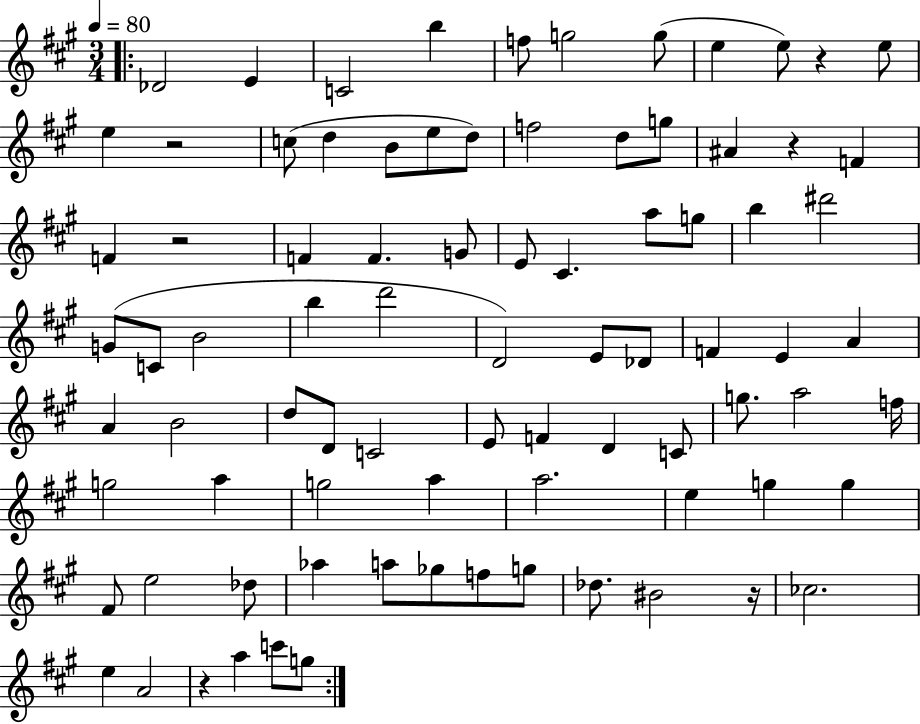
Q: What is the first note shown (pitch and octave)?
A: Db4